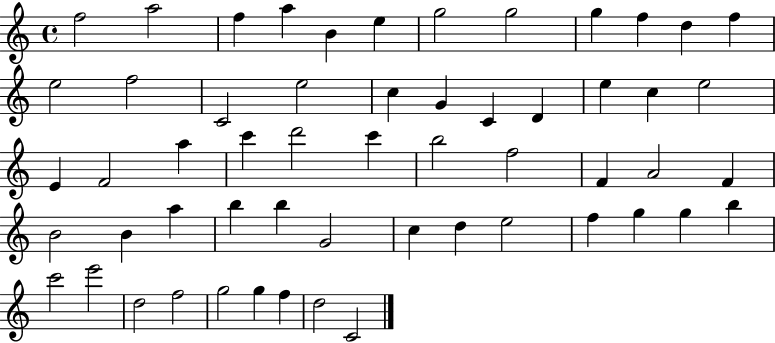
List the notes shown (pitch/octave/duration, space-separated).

F5/h A5/h F5/q A5/q B4/q E5/q G5/h G5/h G5/q F5/q D5/q F5/q E5/h F5/h C4/h E5/h C5/q G4/q C4/q D4/q E5/q C5/q E5/h E4/q F4/h A5/q C6/q D6/h C6/q B5/h F5/h F4/q A4/h F4/q B4/h B4/q A5/q B5/q B5/q G4/h C5/q D5/q E5/h F5/q G5/q G5/q B5/q C6/h E6/h D5/h F5/h G5/h G5/q F5/q D5/h C4/h